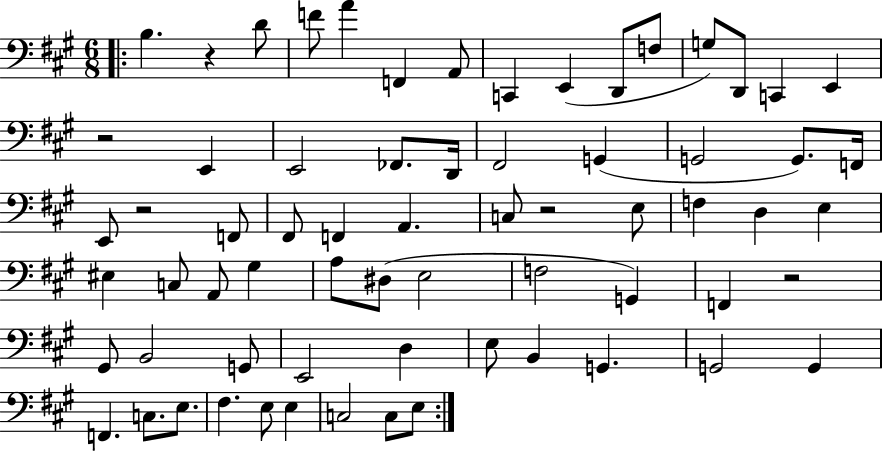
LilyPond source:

{
  \clef bass
  \numericTimeSignature
  \time 6/8
  \key a \major
  \repeat volta 2 { \bar ".|:" b4. r4 d'8 | f'8 a'4 f,4 a,8 | c,4 e,4( d,8 f8 | g8) d,8 c,4 e,4 | \break r2 e,4 | e,2 fes,8. d,16 | fis,2 g,4( | g,2 g,8.) f,16 | \break e,8 r2 f,8 | fis,8 f,4 a,4. | c8 r2 e8 | f4 d4 e4 | \break eis4 c8 a,8 gis4 | a8 dis8( e2 | f2 g,4) | f,4 r2 | \break gis,8 b,2 g,8 | e,2 d4 | e8 b,4 g,4. | g,2 g,4 | \break f,4. c8. e8. | fis4. e8 e4 | c2 c8 e8 | }
}